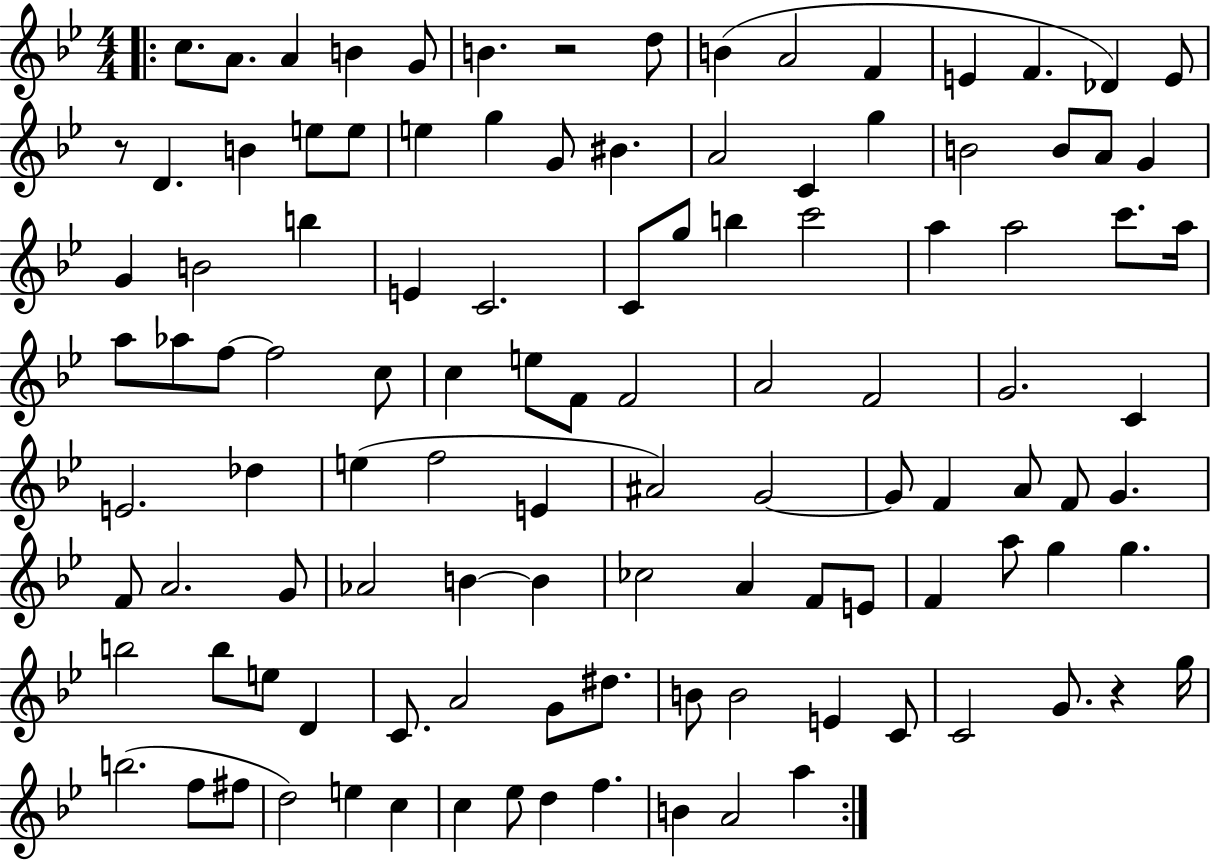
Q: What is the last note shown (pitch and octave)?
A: A5